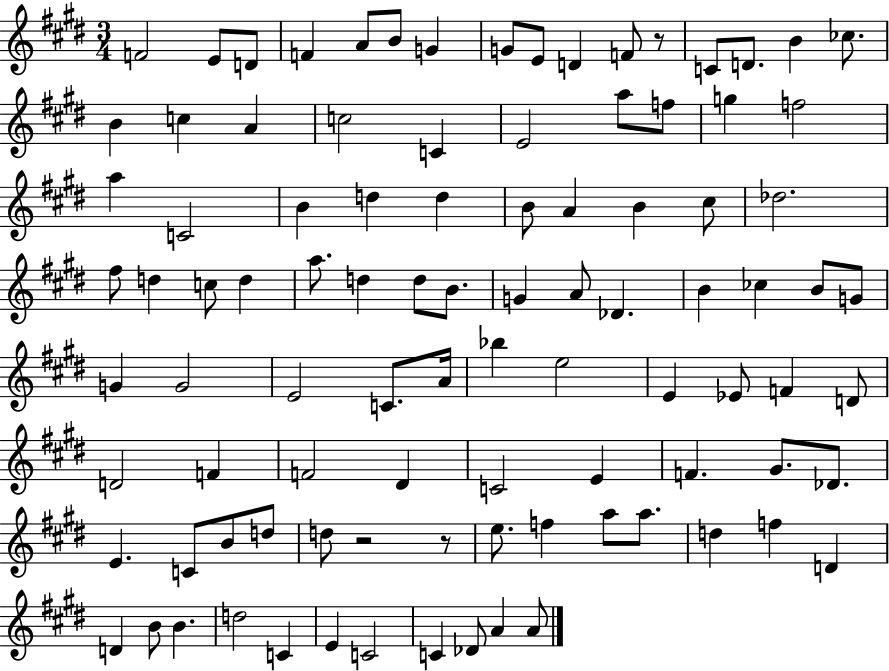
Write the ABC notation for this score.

X:1
T:
M:3/4
L:1/8
K:E
=F4 E =D | =F2 A B =G2 | =G E =D2 =F z | =C =D3/2 B2 _c3/2 |
B2 =c2 A2 | =c4 =C2 | E4 a =f | =g2 =f4 |
a2 =C4 | B2 =d2 =d2 | B A2 B2 c | _d6 |
f =d2 =c =d2 | a3/2 =d2 =d B3/2 | =G2 A _D3 | B2 _c2 B =G |
=G2 =G4 | E4 =C3/2 A/2 | _b2 e4 | E2 _E =F2 =D |
=D4 =F2 | =F4 D2 | =C4 E2 | =F3 G3/2 _D3/2 |
E3 =C B =d | =d z4 z | e3/2 =f2 a a3/2 | =d2 =f2 =D2 |
=D2 B B3 | =d4 =C2 | E2 =C4 | =C2 _D A2 A |]